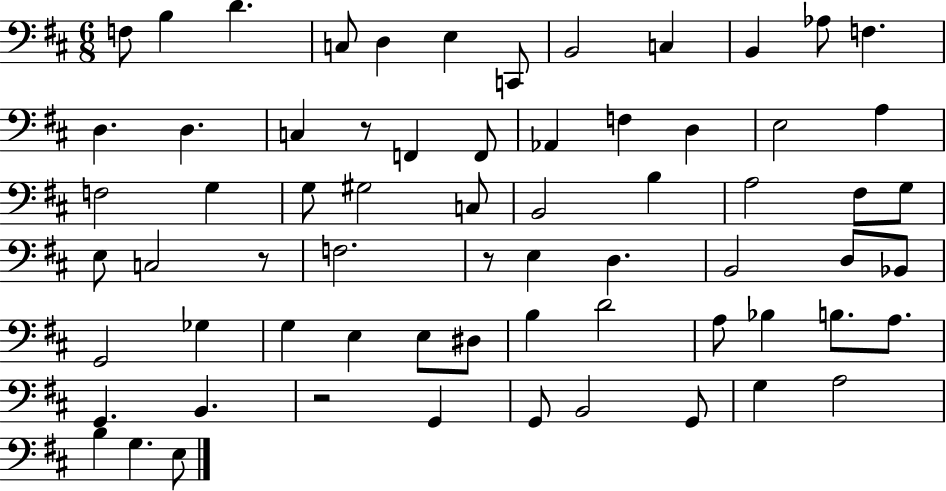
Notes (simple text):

F3/e B3/q D4/q. C3/e D3/q E3/q C2/e B2/h C3/q B2/q Ab3/e F3/q. D3/q. D3/q. C3/q R/e F2/q F2/e Ab2/q F3/q D3/q E3/h A3/q F3/h G3/q G3/e G#3/h C3/e B2/h B3/q A3/h F#3/e G3/e E3/e C3/h R/e F3/h. R/e E3/q D3/q. B2/h D3/e Bb2/e G2/h Gb3/q G3/q E3/q E3/e D#3/e B3/q D4/h A3/e Bb3/q B3/e. A3/e. G2/q. B2/q. R/h G2/q G2/e B2/h G2/e G3/q A3/h B3/q G3/q. E3/e